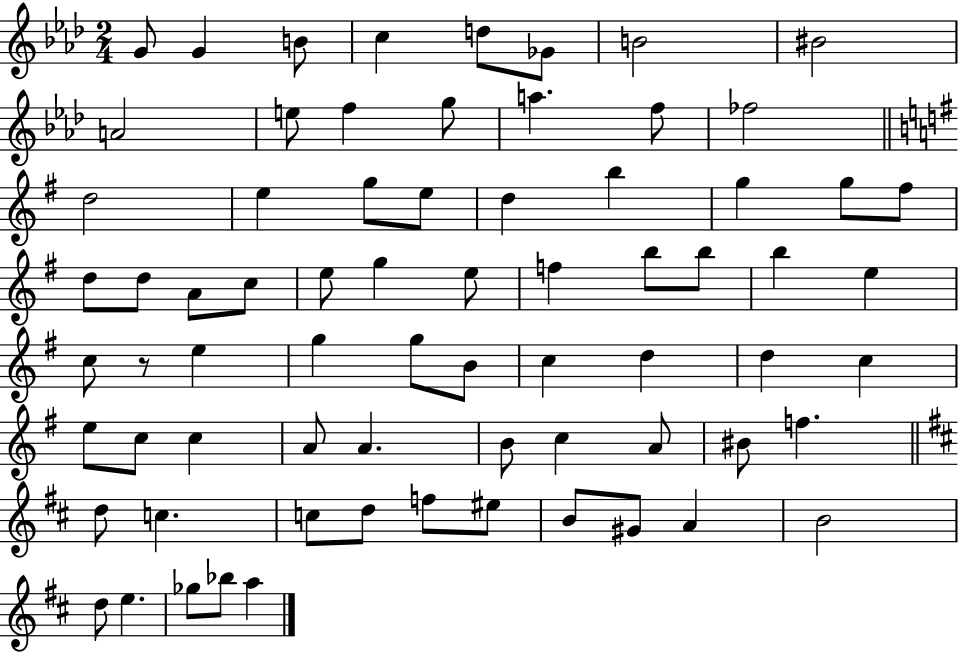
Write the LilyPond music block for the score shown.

{
  \clef treble
  \numericTimeSignature
  \time 2/4
  \key aes \major
  g'8 g'4 b'8 | c''4 d''8 ges'8 | b'2 | bis'2 | \break a'2 | e''8 f''4 g''8 | a''4. f''8 | fes''2 | \break \bar "||" \break \key e \minor d''2 | e''4 g''8 e''8 | d''4 b''4 | g''4 g''8 fis''8 | \break d''8 d''8 a'8 c''8 | e''8 g''4 e''8 | f''4 b''8 b''8 | b''4 e''4 | \break c''8 r8 e''4 | g''4 g''8 b'8 | c''4 d''4 | d''4 c''4 | \break e''8 c''8 c''4 | a'8 a'4. | b'8 c''4 a'8 | bis'8 f''4. | \break \bar "||" \break \key d \major d''8 c''4. | c''8 d''8 f''8 eis''8 | b'8 gis'8 a'4 | b'2 | \break d''8 e''4. | ges''8 bes''8 a''4 | \bar "|."
}